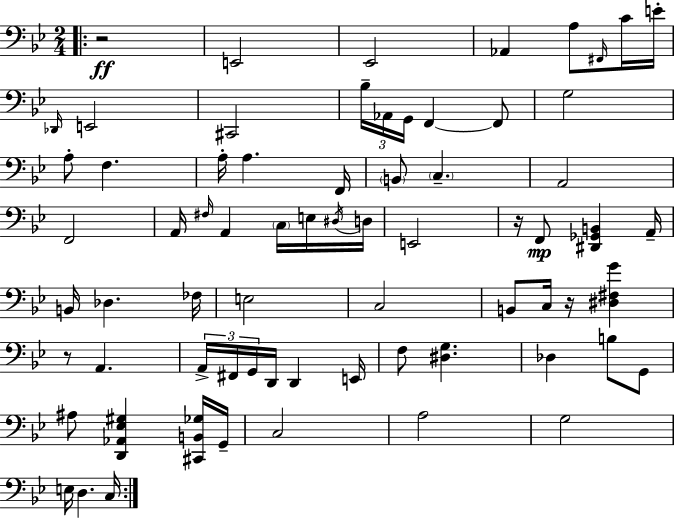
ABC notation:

X:1
T:
M:2/4
L:1/8
K:Gm clef=bass
|: !ff!z4 | =E,,4 | E,,4 | _A,,2 =A, {^F,,/2} C/2 .=E/2 |
{_D,,/2} =E,,4 | ^C,,4 | (3!tenuto!B,/2 _A,,/2 G,,/2 F,,2- F,, | G,4 |
.A, F,3 | .A,/2 A,3 F,,/2 | =B,, !tenuto!C,3 | A,,4 |
F,,4 | A,,/2 {^F,/2} A,,2 C,/2 =E,/2 {/^D,/2} =D,/2 | =E,,4 | z/2 !mp!F,, [^D,,_G,,=B,,]2 !tenuto!A,,/2 |
=B,,/2 _D,3 _F,/2 | =E,4 | C,4 | =B,, C,/2 z/2 [^D,^F,G]2 |
z A,,3 | (3!accent!A,,/2 ^F,,/2 G,,/2 D,,/2 D,,2 =E,,/2 | F, [^D,G,]3 | _D,2 =B, G,, |
^A, [D,,_A,,E,^G,]2 [^C,,=B,,_G,]/2 !tenuto!=G,,/2 | C,4 | A,4 | G,4 |
=E,/2 D,3 C,/2 :|